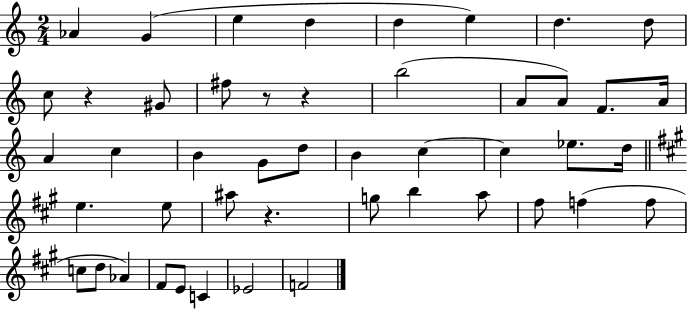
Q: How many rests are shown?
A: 4